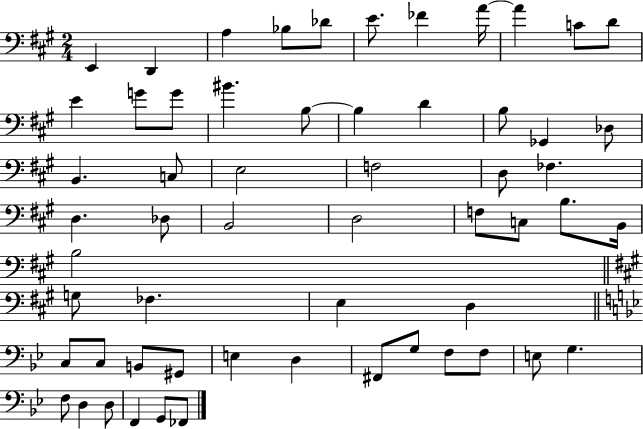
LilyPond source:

{
  \clef bass
  \numericTimeSignature
  \time 2/4
  \key a \major
  e,4 d,4 | a4 bes8 des'8 | e'8. fes'4 a'16~ | a'4 c'8 d'8 | \break e'4 g'8 g'8 | bis'4. b8~ | b4 d'4 | b8 ges,4 des8 | \break b,4. c8 | e2 | f2 | d8 fes4. | \break d4. des8 | b,2 | d2 | f8 c8 b8. b,16 | \break b2 | \bar "||" \break \key a \major g8 fes4. | e4 d4 | \bar "||" \break \key g \minor c8 c8 b,8 gis,8 | e4 d4 | fis,8 g8 f8 f8 | e8 g4. | \break f8 d4 d8 | f,4 g,8 fes,8 | \bar "|."
}